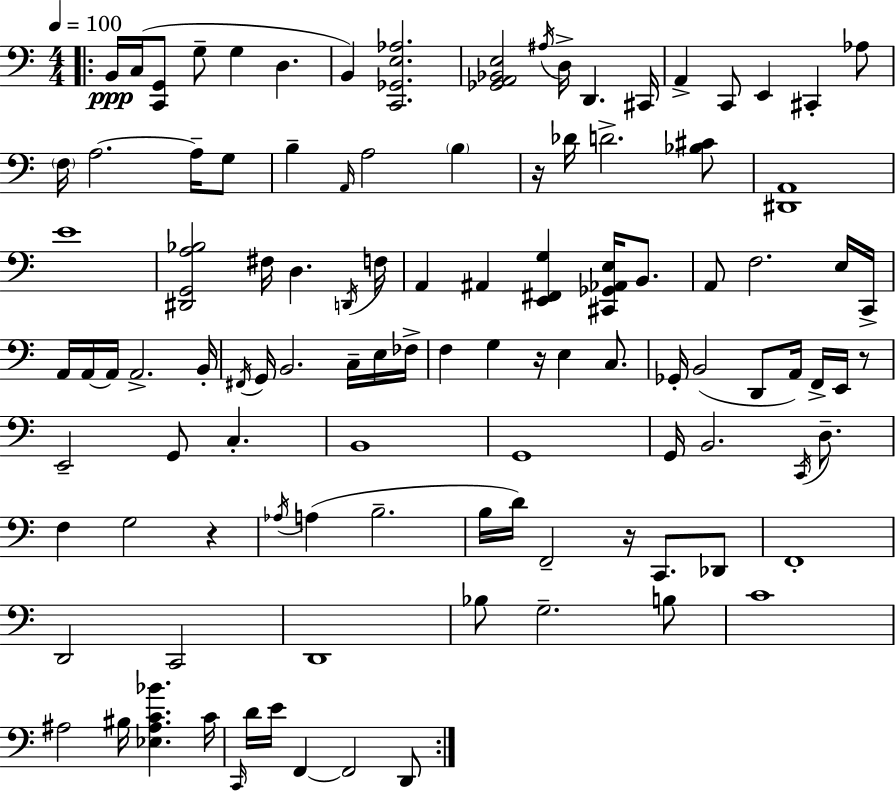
B2/s C3/s [C2,G2]/e G3/e G3/q D3/q. B2/q [C2,Gb2,E3,Ab3]/h. [Gb2,A2,Bb2,E3]/h {A#3/s} D3/s D2/q. C#2/s A2/q C2/e E2/q C#2/q Ab3/e F3/s A3/h. A3/s G3/e B3/q {A2/s} A3/h B3/q R/s Db4/s D4/h. [Bb3,C#4]/e [D#2,A2]/w E4/w [D#2,G2,A3,Bb3]/h F#3/s D3/q. {D2/s} F3/s A2/q A#2/q [E2,F#2,G3]/q [C#2,Gb2,Ab2,E3]/s B2/e. A2/e F3/h. E3/s C2/s A2/s A2/s A2/s A2/h. B2/s {F#2/s} G2/s B2/h. C3/s E3/s Fb3/s F3/q G3/q R/s E3/q C3/e. Gb2/s B2/h D2/e A2/s F2/s E2/s R/e E2/h G2/e C3/q. B2/w G2/w G2/s B2/h. {C2/s} D3/e. F3/q G3/h R/q {Ab3/s} A3/q B3/h. B3/s D4/s F2/h R/s C2/e. Db2/e F2/w D2/h C2/h D2/w Bb3/e G3/h. B3/e C4/w A#3/h B#3/s [Eb3,A#3,C4,Bb4]/q. C4/s {C2/s} D4/s E4/s F2/q F2/h D2/e